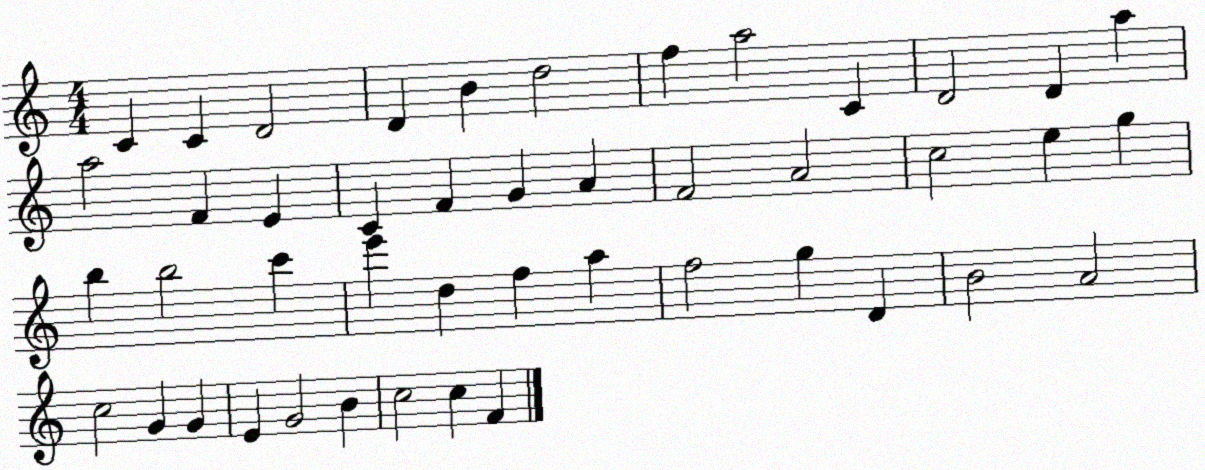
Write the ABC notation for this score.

X:1
T:
M:4/4
L:1/8
K:C
C2 C2 D4 | D2 B2 d4 | f2 a4 C2 | D4 D2 a2 |
a4 F2 E2 | C2 F2 G2 A2 | F4 A4 | c4 e2 g2 |
b2 b4 c'2 | e'2 d2 f2 a2 | f4 g2 D2 | B4 A4 |
c4 G2 G2 | E2 G4 B2 | c4 c2 F2 |]